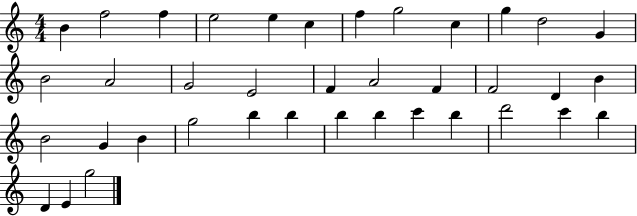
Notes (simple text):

B4/q F5/h F5/q E5/h E5/q C5/q F5/q G5/h C5/q G5/q D5/h G4/q B4/h A4/h G4/h E4/h F4/q A4/h F4/q F4/h D4/q B4/q B4/h G4/q B4/q G5/h B5/q B5/q B5/q B5/q C6/q B5/q D6/h C6/q B5/q D4/q E4/q G5/h